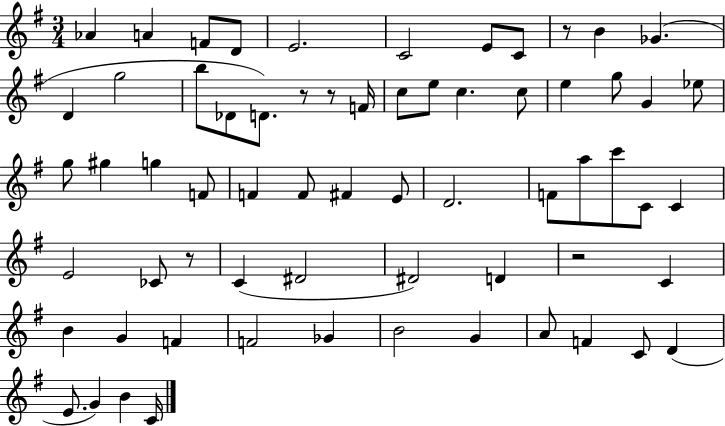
Ab4/q A4/q F4/e D4/e E4/h. C4/h E4/e C4/e R/e B4/q Gb4/q. D4/q G5/h B5/e Db4/e D4/e. R/e R/e F4/s C5/e E5/e C5/q. C5/e E5/q G5/e G4/q Eb5/e G5/e G#5/q G5/q F4/e F4/q F4/e F#4/q E4/e D4/h. F4/e A5/e C6/e C4/e C4/q E4/h Cb4/e R/e C4/q D#4/h D#4/h D4/q R/h C4/q B4/q G4/q F4/q F4/h Gb4/q B4/h G4/q A4/e F4/q C4/e D4/q E4/e. G4/q B4/q C4/s